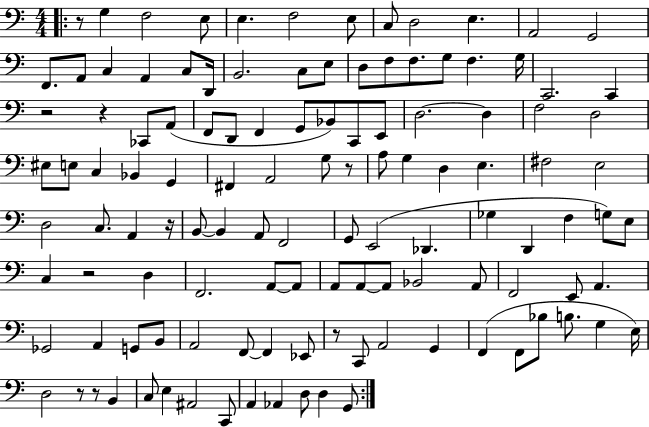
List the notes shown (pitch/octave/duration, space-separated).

R/e G3/q F3/h E3/e E3/q. F3/h E3/e C3/e D3/h E3/q. A2/h G2/h F2/e. A2/e C3/q A2/q C3/e D2/s B2/h. C3/e E3/e D3/e F3/e F3/e. G3/e F3/q. G3/s C2/h. C2/q R/h R/q Cb2/e A2/e F2/e D2/e F2/q G2/e Bb2/e C2/e E2/e D3/h. D3/q F3/h D3/h E#3/e E3/e C3/q Bb2/q G2/q F#2/q A2/h G3/e R/e A3/e G3/q D3/q E3/q. F#3/h E3/h D3/h C3/e. A2/q R/s B2/e B2/q A2/e F2/h G2/e E2/h Db2/q. Gb3/q D2/q F3/q G3/e E3/e C3/q R/h D3/q F2/h. A2/e A2/e A2/e A2/e A2/e Bb2/h A2/e F2/h E2/e A2/q. Gb2/h A2/q G2/e B2/e A2/h F2/e F2/q Eb2/e R/e C2/e A2/h G2/q F2/q F2/e Bb3/e B3/e. G3/q E3/s D3/h R/e R/e B2/q C3/e E3/q A#2/h C2/e A2/q Ab2/q D3/e D3/q G2/e